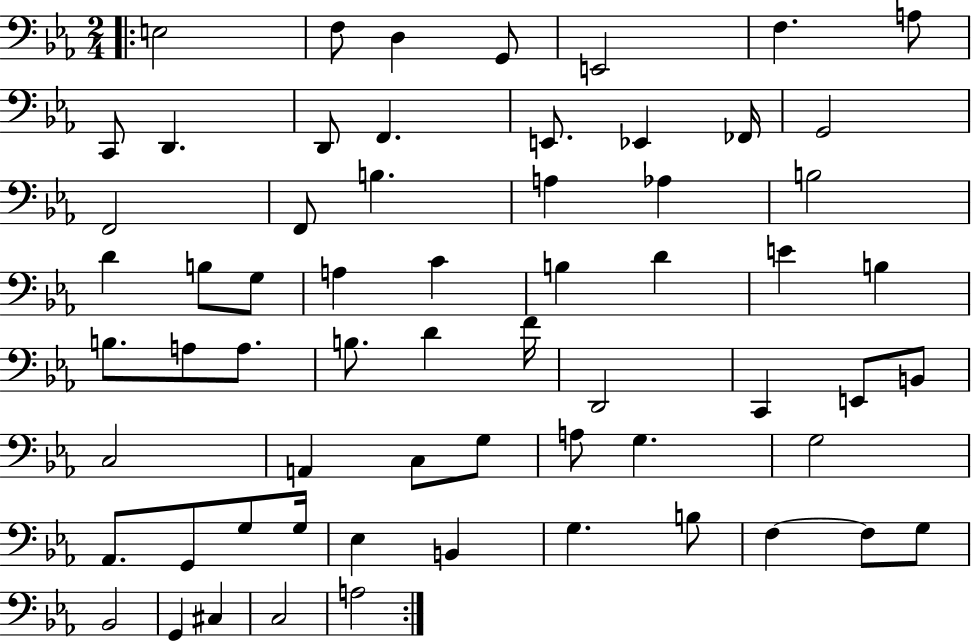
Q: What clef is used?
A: bass